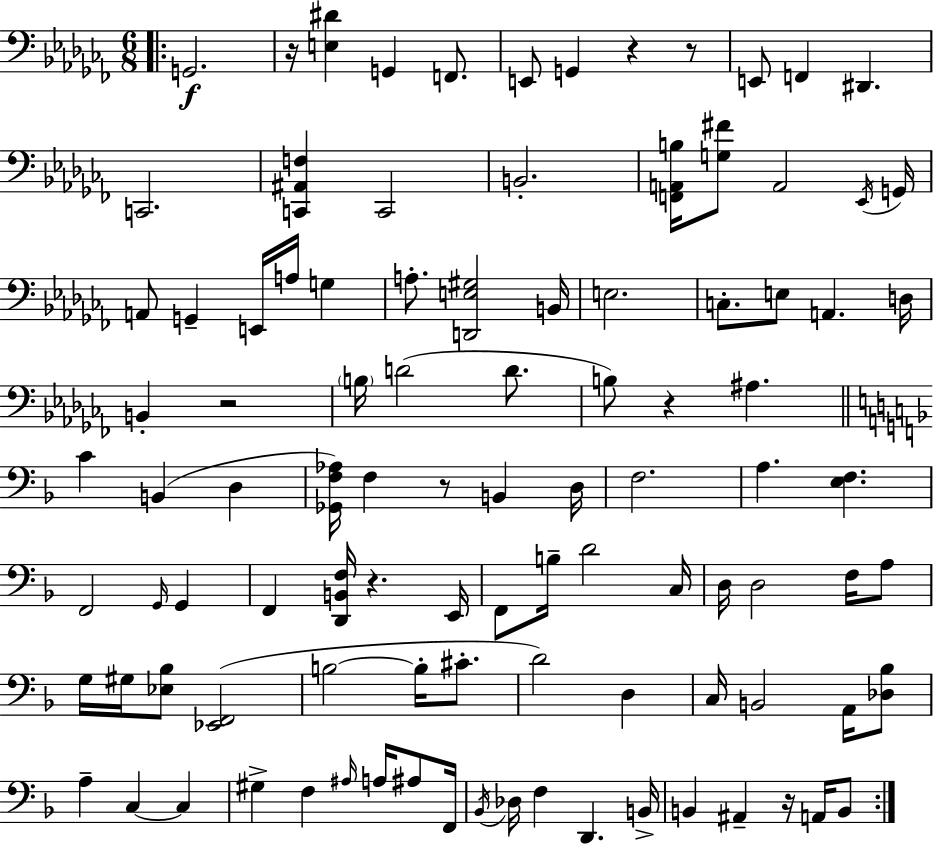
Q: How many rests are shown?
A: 8